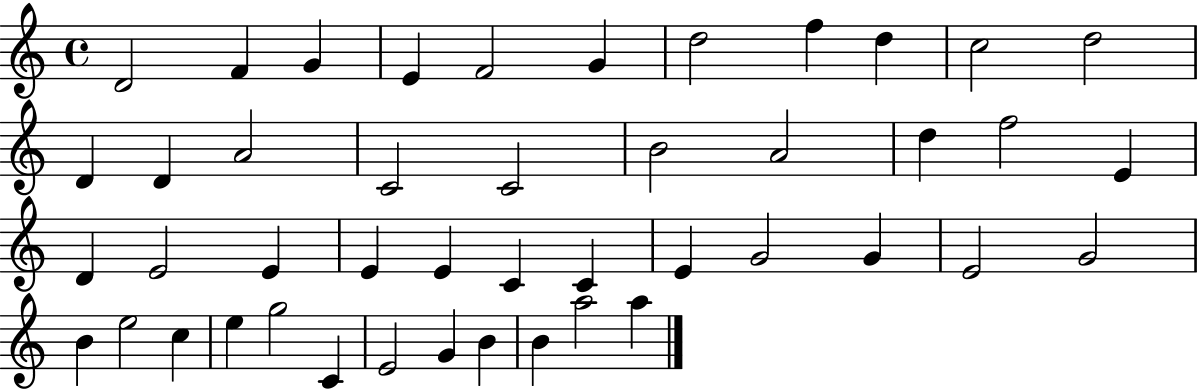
X:1
T:
M:C
L:1/8
K:C
D4 F2 G2 | E2 F4 G2 | d4 f2 d2 | c4 d4 |
D2 D2 A4 | C4 C4 | B4 A4 | d2 f4 E2 |
D2 E4 E2 | E2 E2 C2 C2 | E2 G4 G2 | E4 G4 |
B2 e4 c2 | e2 g4 C2 | E4 G2 B2 | B2 a4 a2 |]